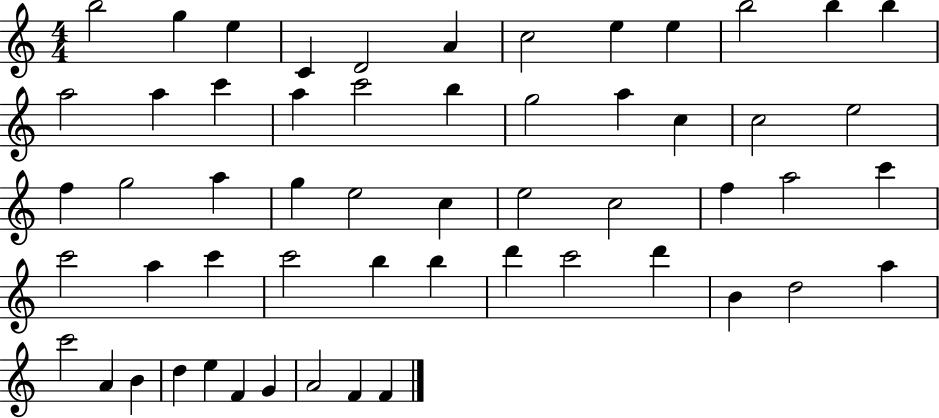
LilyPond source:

{
  \clef treble
  \numericTimeSignature
  \time 4/4
  \key c \major
  b''2 g''4 e''4 | c'4 d'2 a'4 | c''2 e''4 e''4 | b''2 b''4 b''4 | \break a''2 a''4 c'''4 | a''4 c'''2 b''4 | g''2 a''4 c''4 | c''2 e''2 | \break f''4 g''2 a''4 | g''4 e''2 c''4 | e''2 c''2 | f''4 a''2 c'''4 | \break c'''2 a''4 c'''4 | c'''2 b''4 b''4 | d'''4 c'''2 d'''4 | b'4 d''2 a''4 | \break c'''2 a'4 b'4 | d''4 e''4 f'4 g'4 | a'2 f'4 f'4 | \bar "|."
}